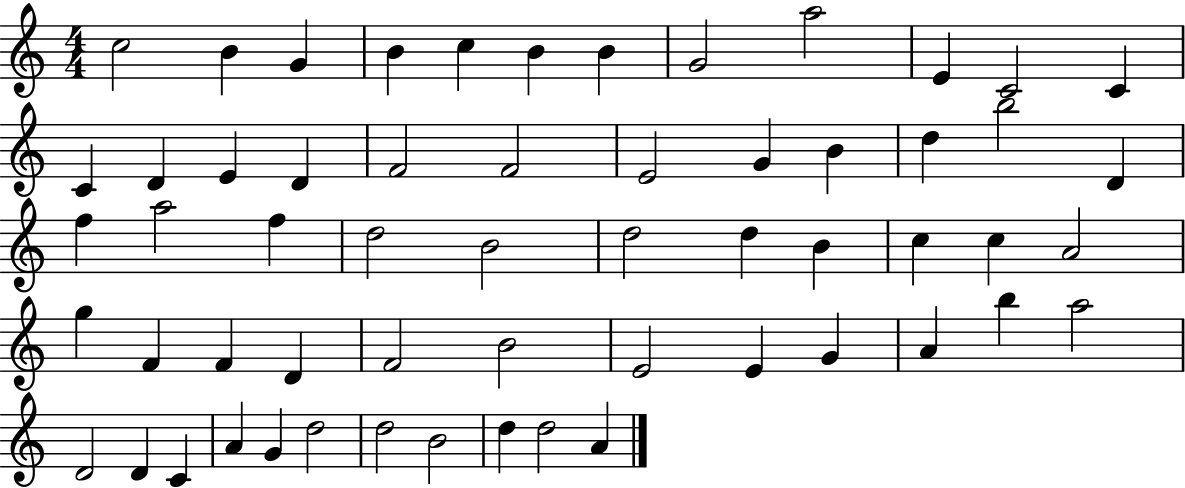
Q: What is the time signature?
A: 4/4